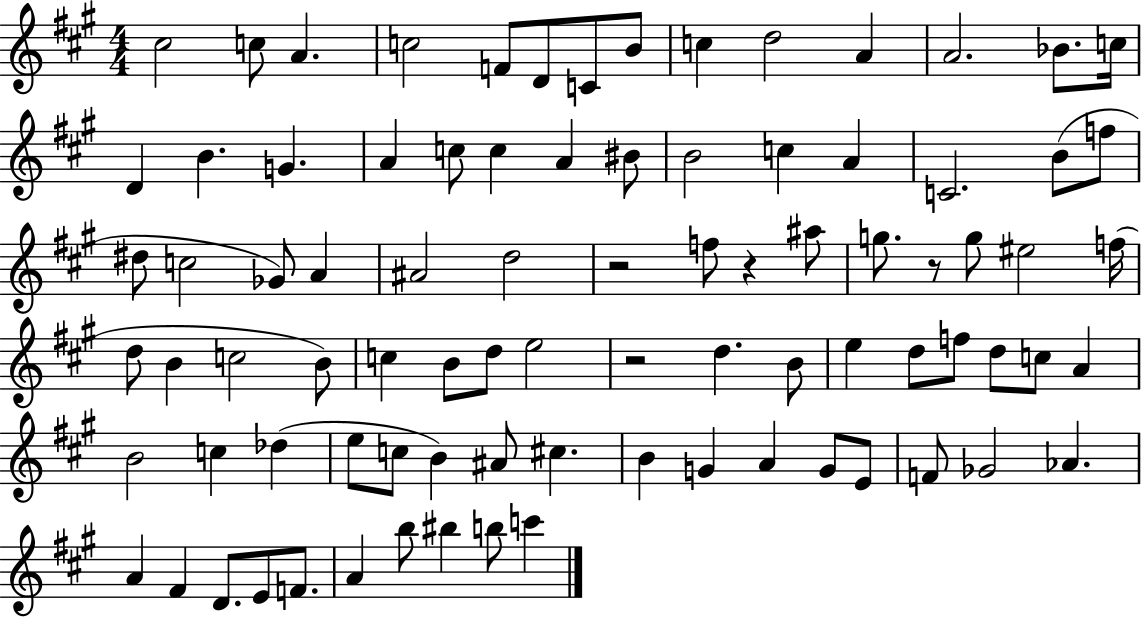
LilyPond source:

{
  \clef treble
  \numericTimeSignature
  \time 4/4
  \key a \major
  cis''2 c''8 a'4. | c''2 f'8 d'8 c'8 b'8 | c''4 d''2 a'4 | a'2. bes'8. c''16 | \break d'4 b'4. g'4. | a'4 c''8 c''4 a'4 bis'8 | b'2 c''4 a'4 | c'2. b'8( f''8 | \break dis''8 c''2 ges'8) a'4 | ais'2 d''2 | r2 f''8 r4 ais''8 | g''8. r8 g''8 eis''2 f''16( | \break d''8 b'4 c''2 b'8) | c''4 b'8 d''8 e''2 | r2 d''4. b'8 | e''4 d''8 f''8 d''8 c''8 a'4 | \break b'2 c''4 des''4( | e''8 c''8 b'4) ais'8 cis''4. | b'4 g'4 a'4 g'8 e'8 | f'8 ges'2 aes'4. | \break a'4 fis'4 d'8. e'8 f'8. | a'4 b''8 bis''4 b''8 c'''4 | \bar "|."
}